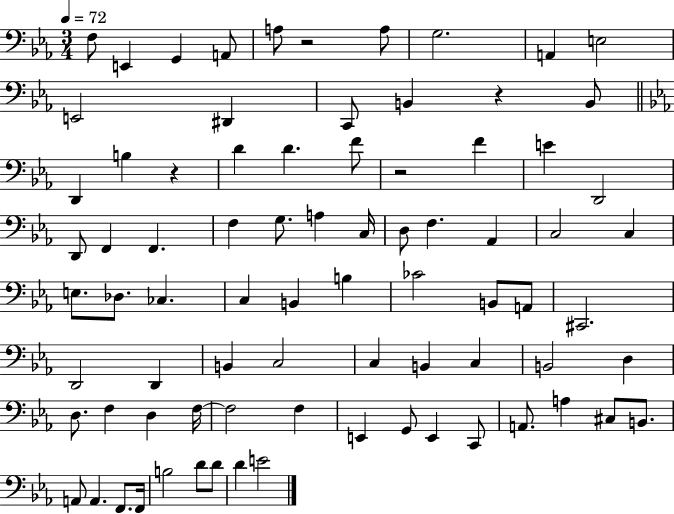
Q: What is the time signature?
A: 3/4